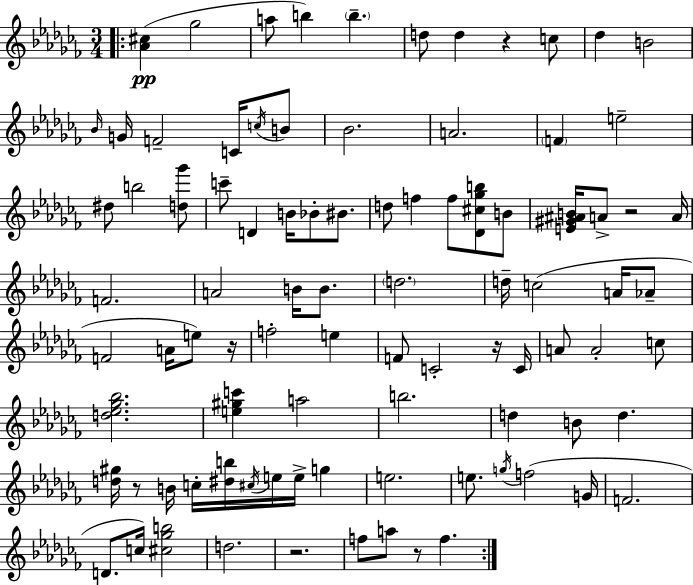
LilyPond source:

{
  \clef treble
  \numericTimeSignature
  \time 3/4
  \key aes \minor
  \repeat volta 2 { \bar ".|:" <aes' cis''>4(\pp ges''2 | a''8 b''4) \parenthesize b''4.-- | d''8 d''4 r4 c''8 | des''4 b'2 | \break \grace { bes'16 } g'16 f'2-- c'16 \acciaccatura { c''16 } b'8 | bes'2. | a'2. | \parenthesize f'4 e''2-- | \break dis''8 b''2 <d'' ges'''>8 | c'''8-- d'4 b'16 bes'8-. bis'8. | d''8 f''4 f''8 <des' cis'' ges'' b''>8 b'8 | <e' gis' ais' b'>16 a'8-> r2 a'16 | \break f'2. | a'2 b'16 b'8. | \parenthesize d''2. | d''16-- c''2( a'16 aes'8-- | \break f'2 a'16 e''8) r16 | f''2-. e''4 | f'8 c'2-. r16 c'16 | a'8 a'2-. c''8 | \break <d'' ees'' ges'' bes''>2. | <e'' gis'' c'''>4 a''2 | b''2. | d''4 b'8 d''4. | \break <d'' gis''>16 r8 b'16 c''16-. <dis'' b''>16 \acciaccatura { cis''16 } e''16 e''16-> g''4 | e''2. | e''8. \acciaccatura { g''16 }( f''2 g'16 | f'2. | \break d'8. c''16) <cis'' ges'' b''>2 | d''2. | r2. | f''8 a''8 r8 f''4. | \break }
}